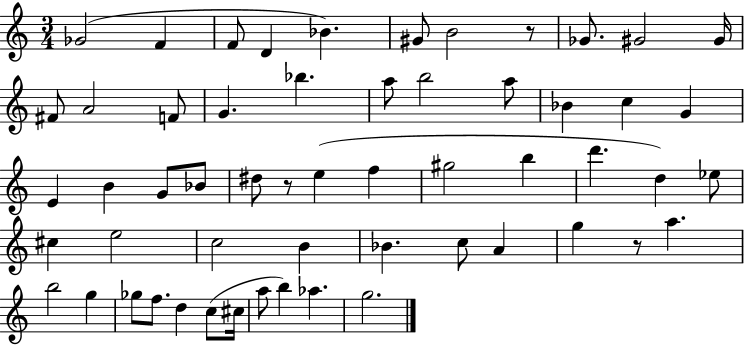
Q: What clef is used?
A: treble